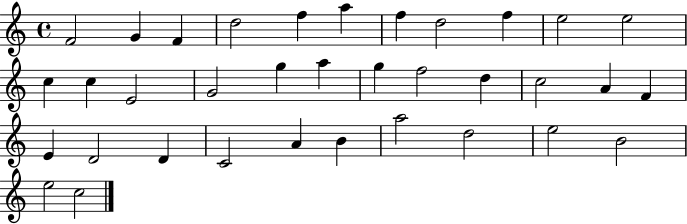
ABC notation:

X:1
T:
M:C
L:1/8
K:C
F4 G2 F2 | d4 f2 a2 | f2 d4 f2 | e4 e4 |
c2 c2 E4 | G4 g2 a2 | g2 f4 d2 | c4 A2 F2 |
E2 D4 D2 | C4 A2 B2 | a4 d4 | e4 B4 |
e4 c4 |]